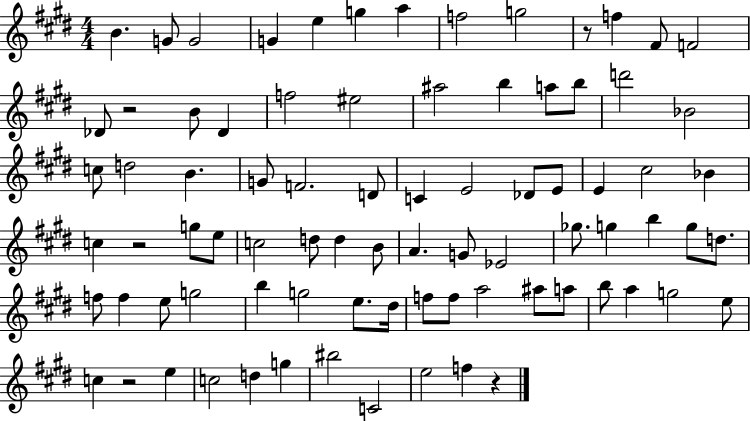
{
  \clef treble
  \numericTimeSignature
  \time 4/4
  \key e \major
  b'4. g'8 g'2 | g'4 e''4 g''4 a''4 | f''2 g''2 | r8 f''4 fis'8 f'2 | \break des'8 r2 b'8 des'4 | f''2 eis''2 | ais''2 b''4 a''8 b''8 | d'''2 bes'2 | \break c''8 d''2 b'4. | g'8 f'2. d'8 | c'4 e'2 des'8 e'8 | e'4 cis''2 bes'4 | \break c''4 r2 g''8 e''8 | c''2 d''8 d''4 b'8 | a'4. g'8 ees'2 | ges''8. g''4 b''4 g''8 d''8. | \break f''8 f''4 e''8 g''2 | b''4 g''2 e''8. dis''16 | f''8 f''8 a''2 ais''8 a''8 | b''8 a''4 g''2 e''8 | \break c''4 r2 e''4 | c''2 d''4 g''4 | bis''2 c'2 | e''2 f''4 r4 | \break \bar "|."
}